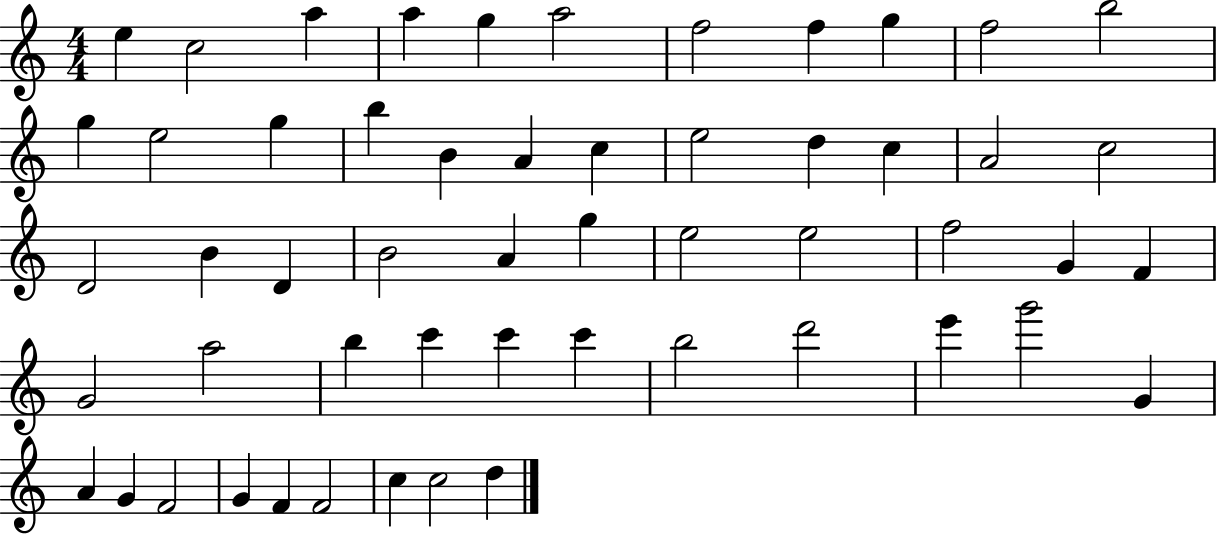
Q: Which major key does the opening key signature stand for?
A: C major